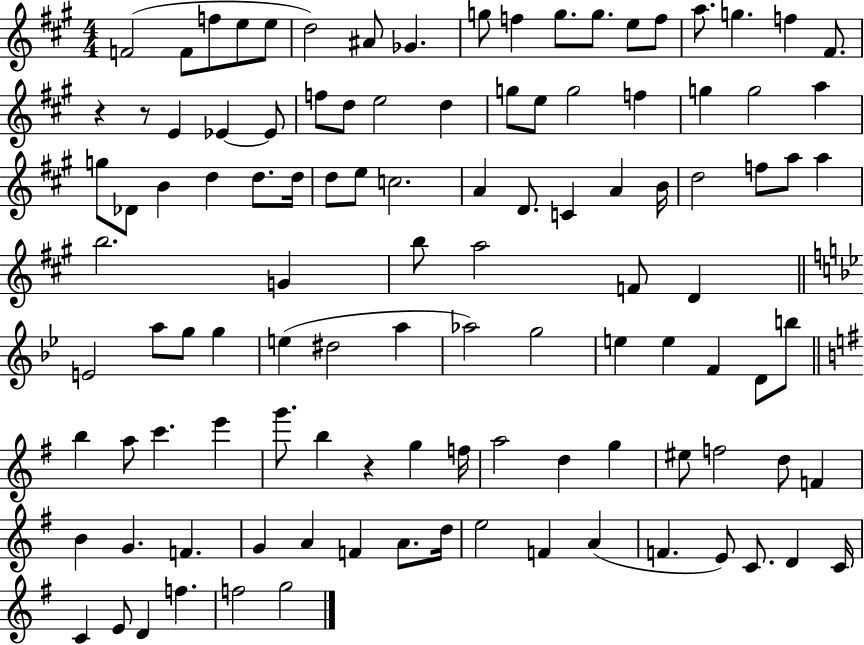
F4/h F4/e F5/e E5/e E5/e D5/h A#4/e Gb4/q. G5/e F5/q G5/e. G5/e. E5/e F5/e A5/e. G5/q. F5/q F#4/e. R/q R/e E4/q Eb4/q Eb4/e F5/e D5/e E5/h D5/q G5/e E5/e G5/h F5/q G5/q G5/h A5/q G5/e Db4/e B4/q D5/q D5/e. D5/s D5/e E5/e C5/h. A4/q D4/e. C4/q A4/q B4/s D5/h F5/e A5/e A5/q B5/h. G4/q B5/e A5/h F4/e D4/q E4/h A5/e G5/e G5/q E5/q D#5/h A5/q Ab5/h G5/h E5/q E5/q F4/q D4/e B5/e B5/q A5/e C6/q. E6/q G6/e. B5/q R/q G5/q F5/s A5/h D5/q G5/q E#5/e F5/h D5/e F4/q B4/q G4/q. F4/q. G4/q A4/q F4/q A4/e. D5/s E5/h F4/q A4/q F4/q. E4/e C4/e. D4/q C4/s C4/q E4/e D4/q F5/q. F5/h G5/h